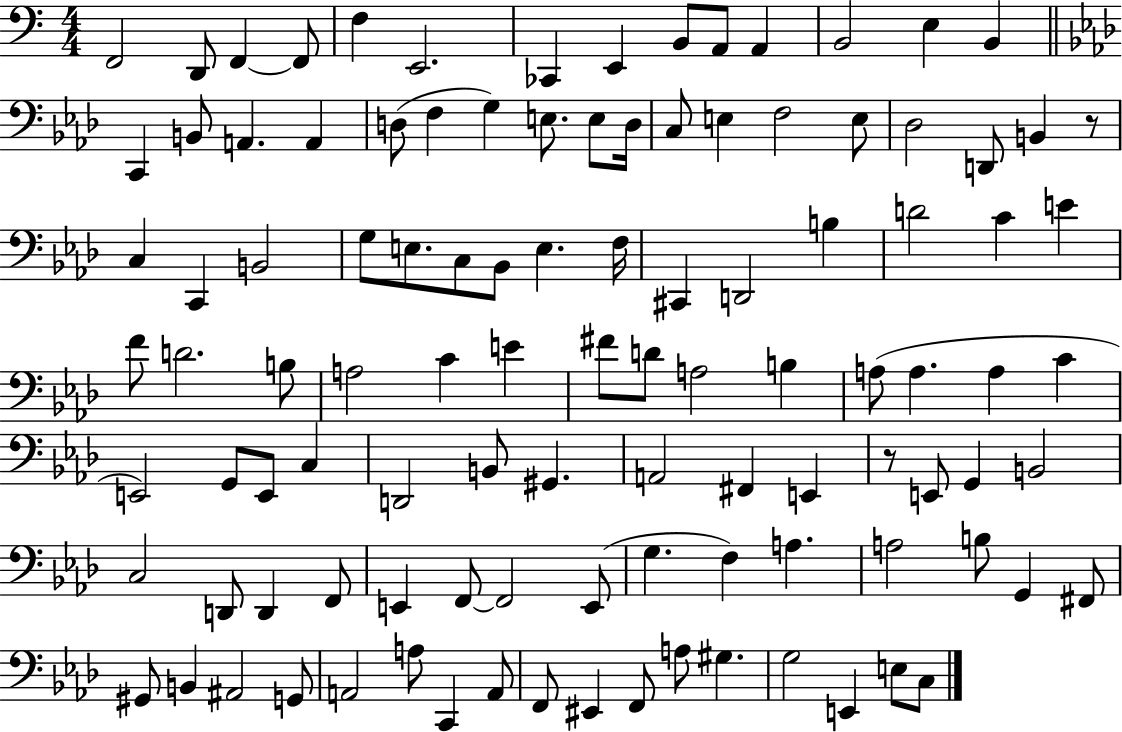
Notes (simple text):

F2/h D2/e F2/q F2/e F3/q E2/h. Cb2/q E2/q B2/e A2/e A2/q B2/h E3/q B2/q C2/q B2/e A2/q. A2/q D3/e F3/q G3/q E3/e. E3/e D3/s C3/e E3/q F3/h E3/e Db3/h D2/e B2/q R/e C3/q C2/q B2/h G3/e E3/e. C3/e Bb2/e E3/q. F3/s C#2/q D2/h B3/q D4/h C4/q E4/q F4/e D4/h. B3/e A3/h C4/q E4/q F#4/e D4/e A3/h B3/q A3/e A3/q. A3/q C4/q E2/h G2/e E2/e C3/q D2/h B2/e G#2/q. A2/h F#2/q E2/q R/e E2/e G2/q B2/h C3/h D2/e D2/q F2/e E2/q F2/e F2/h E2/e G3/q. F3/q A3/q. A3/h B3/e G2/q F#2/e G#2/e B2/q A#2/h G2/e A2/h A3/e C2/q A2/e F2/e E#2/q F2/e A3/e G#3/q. G3/h E2/q E3/e C3/e